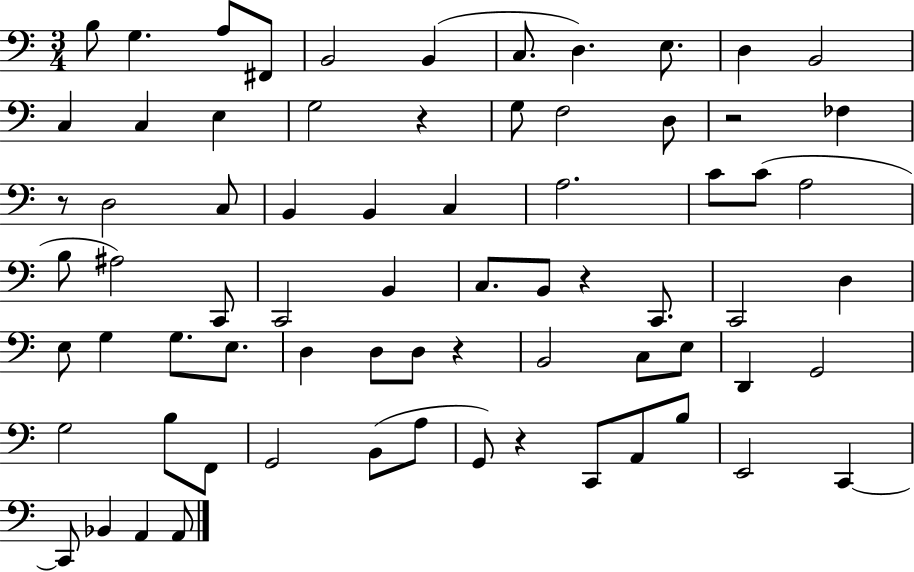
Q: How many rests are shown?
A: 6